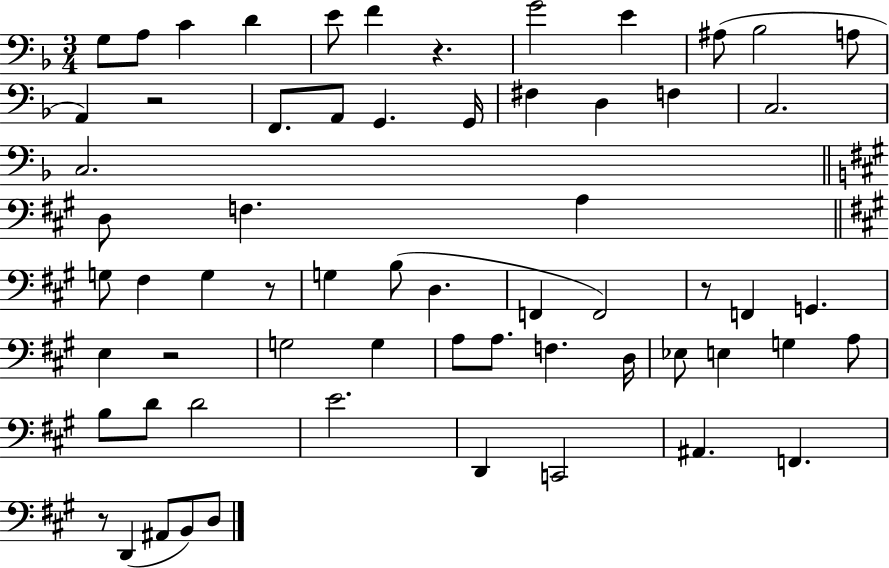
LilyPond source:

{
  \clef bass
  \numericTimeSignature
  \time 3/4
  \key f \major
  g8 a8 c'4 d'4 | e'8 f'4 r4. | g'2 e'4 | ais8( bes2 a8 | \break a,4) r2 | f,8. a,8 g,4. g,16 | fis4 d4 f4 | c2. | \break c2. | \bar "||" \break \key a \major d8 f4. a4 | \bar "||" \break \key a \major g8 fis4 g4 r8 | g4 b8( d4. | f,4 f,2) | r8 f,4 g,4. | \break e4 r2 | g2 g4 | a8 a8. f4. d16 | ees8 e4 g4 a8 | \break b8 d'8 d'2 | e'2. | d,4 c,2 | ais,4. f,4. | \break r8 d,4( ais,8 b,8) d8 | \bar "|."
}